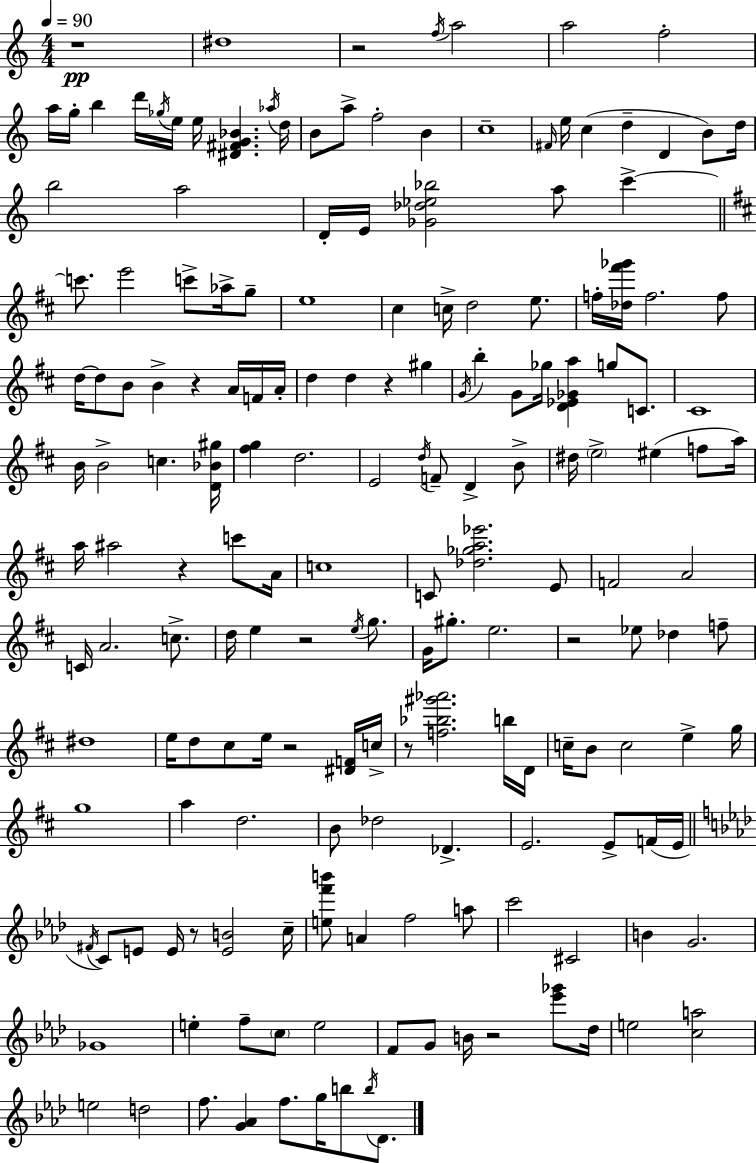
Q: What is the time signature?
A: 4/4